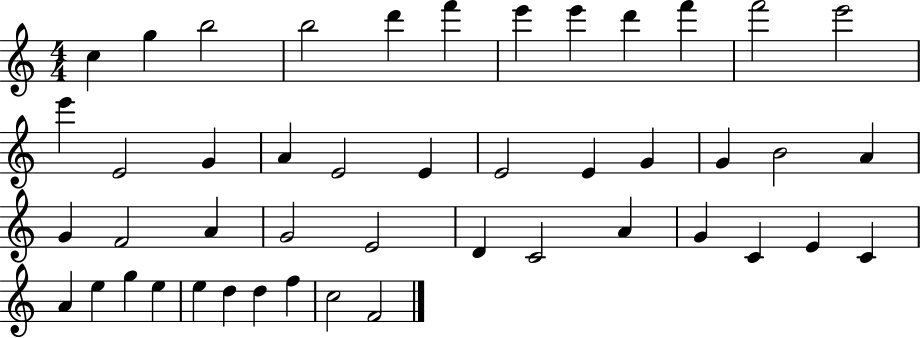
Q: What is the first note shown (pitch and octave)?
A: C5